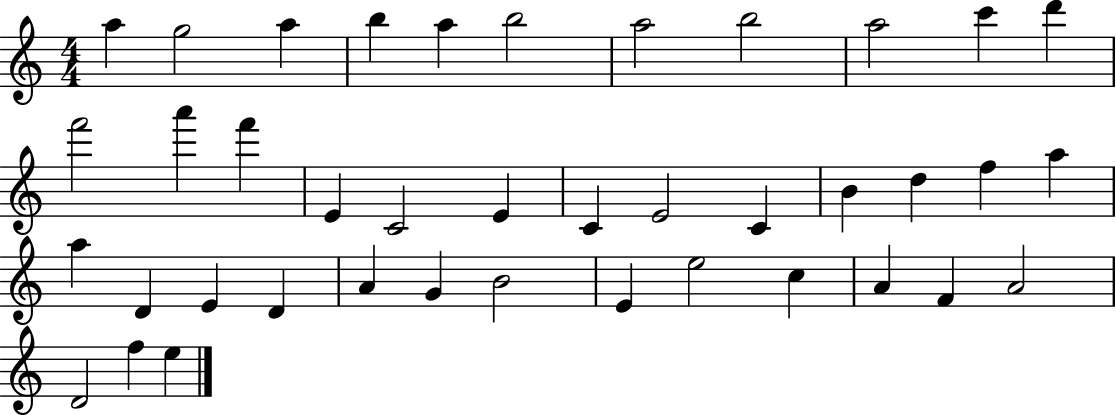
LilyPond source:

{
  \clef treble
  \numericTimeSignature
  \time 4/4
  \key c \major
  a''4 g''2 a''4 | b''4 a''4 b''2 | a''2 b''2 | a''2 c'''4 d'''4 | \break f'''2 a'''4 f'''4 | e'4 c'2 e'4 | c'4 e'2 c'4 | b'4 d''4 f''4 a''4 | \break a''4 d'4 e'4 d'4 | a'4 g'4 b'2 | e'4 e''2 c''4 | a'4 f'4 a'2 | \break d'2 f''4 e''4 | \bar "|."
}